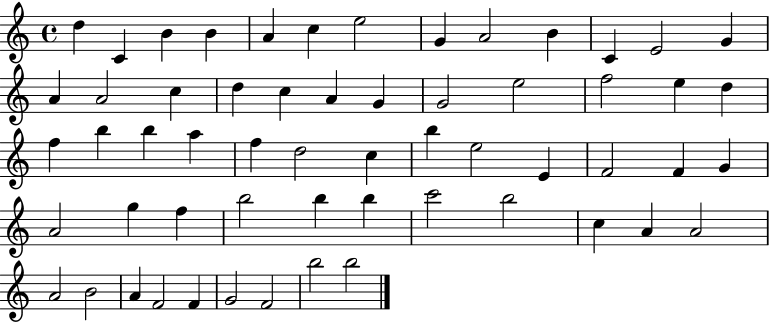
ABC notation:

X:1
T:
M:C
L:1/8
K:C
d2 C2 B2 B2 | A2 c2 e4 | G2 A4 B2 | C2 E4 G2 |
A2 A4 c2 | d2 c2 A2 G2 | G4 e4 | f4 e2 d2 |
f2 b2 b2 a2 | f2 d4 c2 | b2 e4 E2 | F4 F2 G2 |
A4 g2 f2 | b4 b2 b2 | c'4 b4 | c2 A2 A4 |
A4 B4 | A2 F4 F2 | G4 F4 | b4 b4 |]